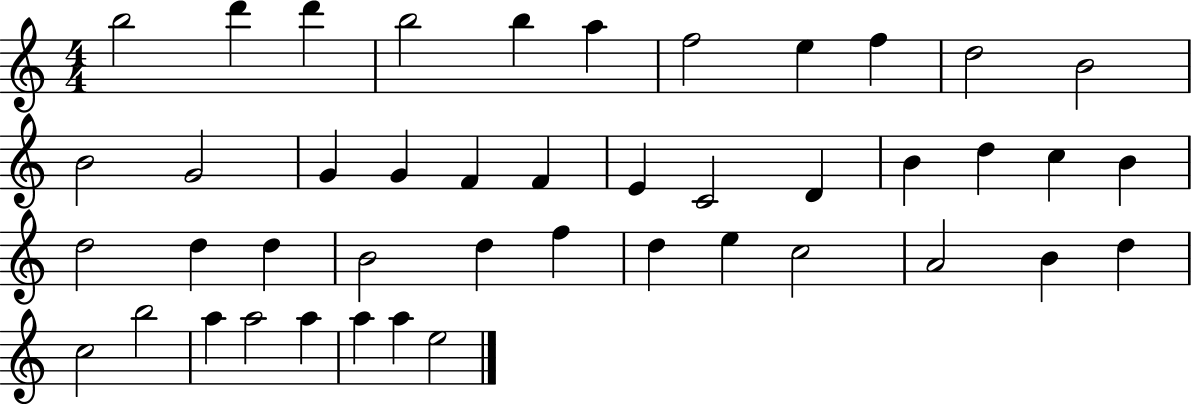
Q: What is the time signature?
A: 4/4